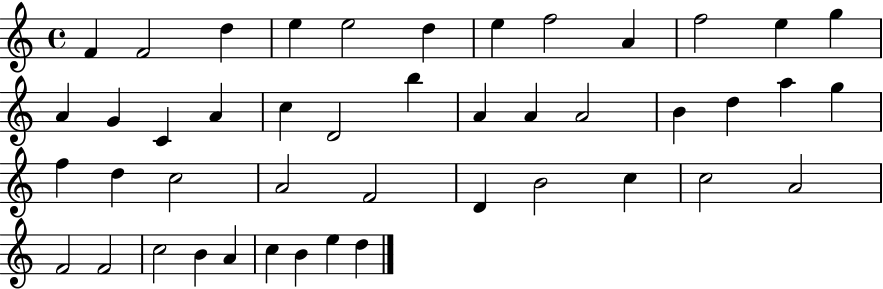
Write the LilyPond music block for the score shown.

{
  \clef treble
  \time 4/4
  \defaultTimeSignature
  \key c \major
  f'4 f'2 d''4 | e''4 e''2 d''4 | e''4 f''2 a'4 | f''2 e''4 g''4 | \break a'4 g'4 c'4 a'4 | c''4 d'2 b''4 | a'4 a'4 a'2 | b'4 d''4 a''4 g''4 | \break f''4 d''4 c''2 | a'2 f'2 | d'4 b'2 c''4 | c''2 a'2 | \break f'2 f'2 | c''2 b'4 a'4 | c''4 b'4 e''4 d''4 | \bar "|."
}